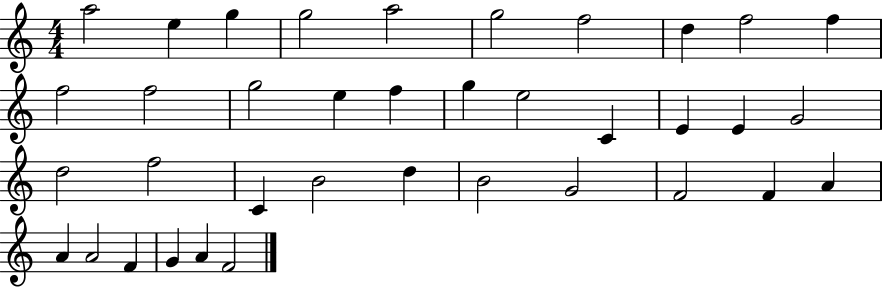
A5/h E5/q G5/q G5/h A5/h G5/h F5/h D5/q F5/h F5/q F5/h F5/h G5/h E5/q F5/q G5/q E5/h C4/q E4/q E4/q G4/h D5/h F5/h C4/q B4/h D5/q B4/h G4/h F4/h F4/q A4/q A4/q A4/h F4/q G4/q A4/q F4/h